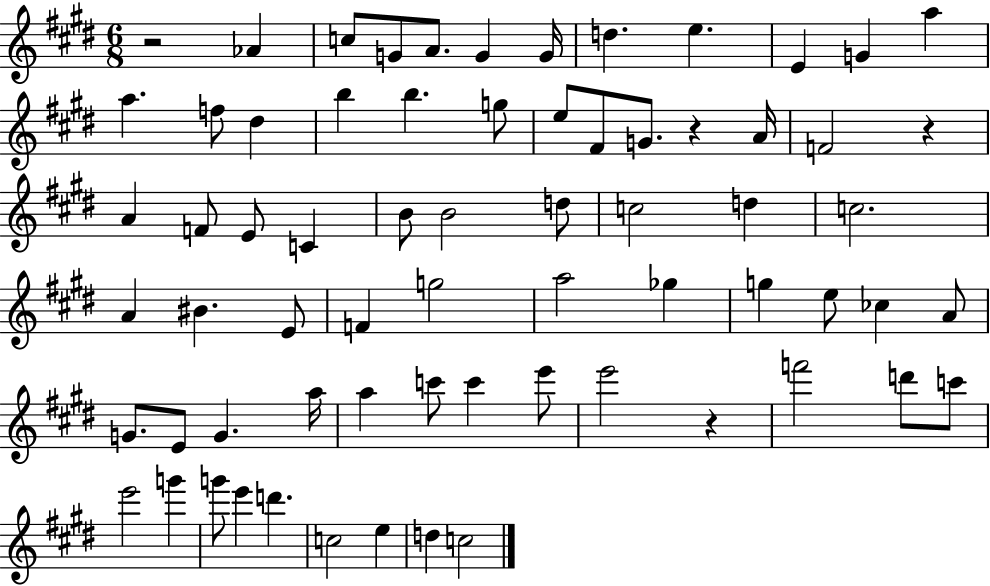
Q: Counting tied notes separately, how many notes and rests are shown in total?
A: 68